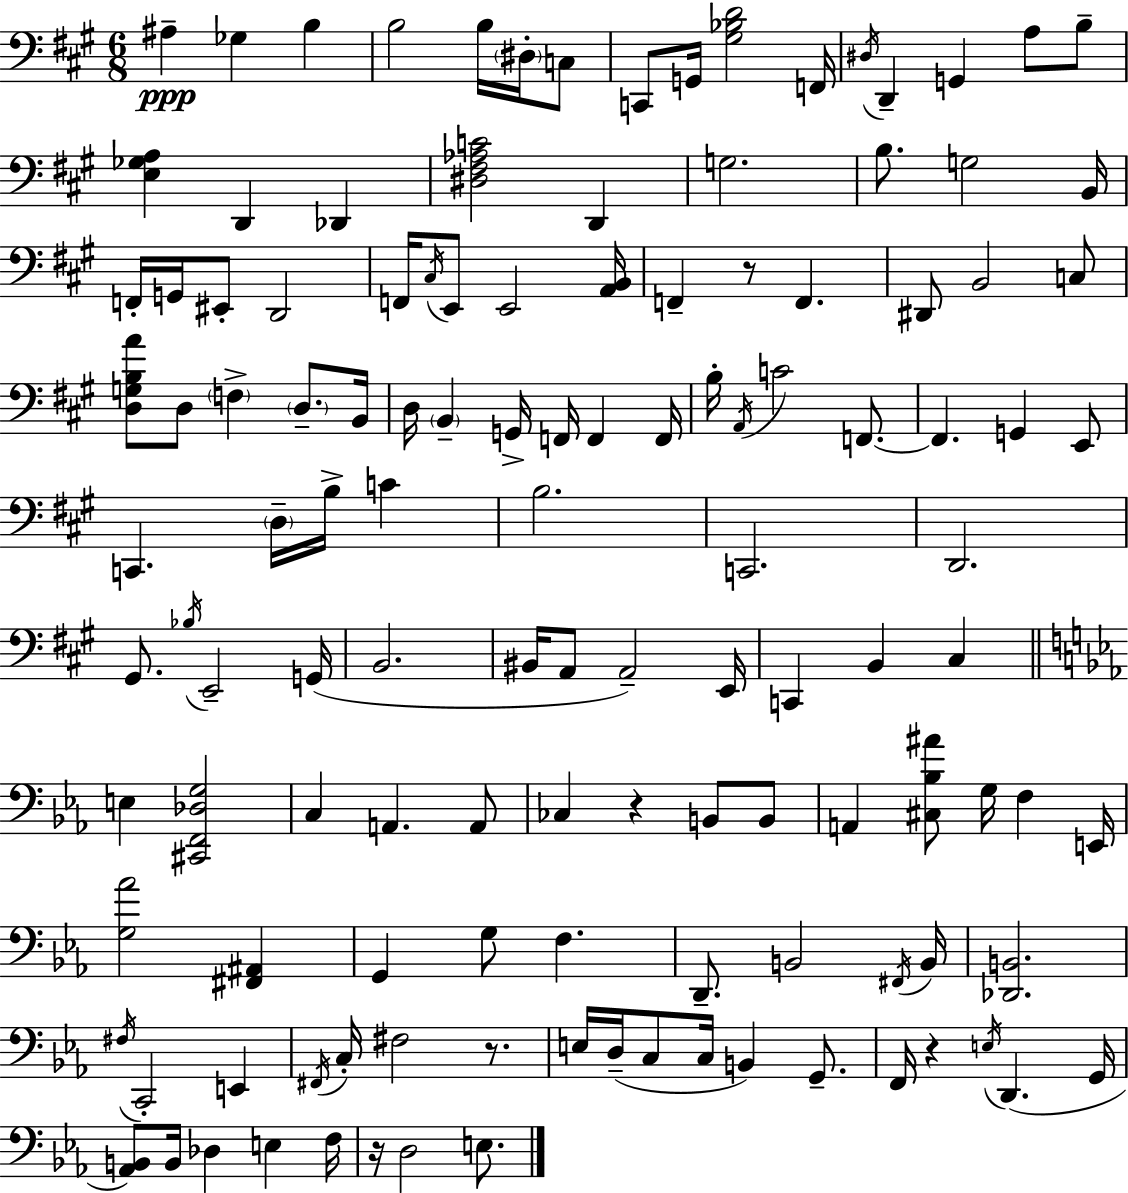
A#3/q Gb3/q B3/q B3/h B3/s D#3/s C3/e C2/e G2/s [G#3,Bb3,D4]/h F2/s {D#3/s} D2/q G2/q A3/e B3/e [E3,Gb3,A3]/q D2/q Db2/q [D#3,F#3,Ab3,C4]/h D2/q G3/h. B3/e. G3/h B2/s F2/s G2/s E#2/e D2/h F2/s {C#3/s} E2/e E2/h [A2,B2]/s F2/q R/e F2/q. D#2/e B2/h C3/e [D3,G3,B3,A4]/e D3/e F3/q D3/e. B2/s D3/s B2/q G2/s F2/s F2/q F2/s B3/s {A2/s} C4/h F2/e. F2/q. G2/q E2/e C2/q. D3/s B3/s C4/q B3/h. C2/h. D2/h. G#2/e. {Bb3/s} E2/h G2/s B2/h. B#2/s A2/e A2/h E2/s C2/q B2/q C#3/q E3/q [C#2,F2,Db3,G3]/h C3/q A2/q. A2/e Cb3/q R/q B2/e B2/e A2/q [C#3,Bb3,A#4]/e G3/s F3/q E2/s [G3,Ab4]/h [F#2,A#2]/q G2/q G3/e F3/q. D2/e. B2/h {F#2/s} B2/s [Db2,B2]/h. {F#3/s} C2/h E2/q {F#2/s} C3/s F#3/h R/e. E3/s D3/s C3/e C3/s B2/q G2/e. F2/s R/q {E3/s} D2/q. G2/s [Ab2,B2]/e B2/s Db3/q E3/q F3/s R/s D3/h E3/e.